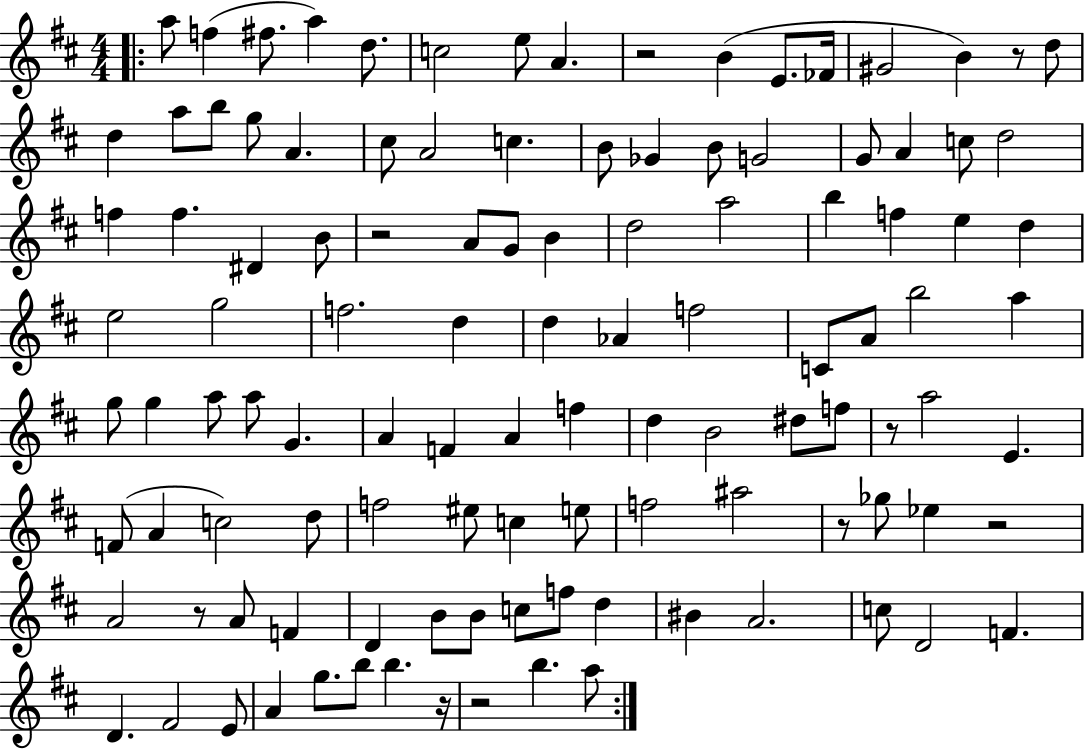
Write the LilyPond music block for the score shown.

{
  \clef treble
  \numericTimeSignature
  \time 4/4
  \key d \major
  \repeat volta 2 { \bar ".|:" a''8 f''4( fis''8. a''4) d''8. | c''2 e''8 a'4. | r2 b'4( e'8. fes'16 | gis'2 b'4) r8 d''8 | \break d''4 a''8 b''8 g''8 a'4. | cis''8 a'2 c''4. | b'8 ges'4 b'8 g'2 | g'8 a'4 c''8 d''2 | \break f''4 f''4. dis'4 b'8 | r2 a'8 g'8 b'4 | d''2 a''2 | b''4 f''4 e''4 d''4 | \break e''2 g''2 | f''2. d''4 | d''4 aes'4 f''2 | c'8 a'8 b''2 a''4 | \break g''8 g''4 a''8 a''8 g'4. | a'4 f'4 a'4 f''4 | d''4 b'2 dis''8 f''8 | r8 a''2 e'4. | \break f'8( a'4 c''2) d''8 | f''2 eis''8 c''4 e''8 | f''2 ais''2 | r8 ges''8 ees''4 r2 | \break a'2 r8 a'8 f'4 | d'4 b'8 b'8 c''8 f''8 d''4 | bis'4 a'2. | c''8 d'2 f'4. | \break d'4. fis'2 e'8 | a'4 g''8. b''8 b''4. r16 | r2 b''4. a''8 | }
}